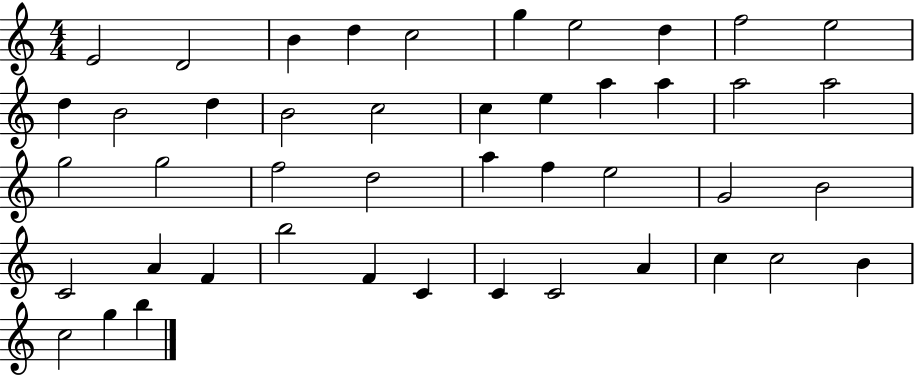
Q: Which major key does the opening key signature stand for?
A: C major